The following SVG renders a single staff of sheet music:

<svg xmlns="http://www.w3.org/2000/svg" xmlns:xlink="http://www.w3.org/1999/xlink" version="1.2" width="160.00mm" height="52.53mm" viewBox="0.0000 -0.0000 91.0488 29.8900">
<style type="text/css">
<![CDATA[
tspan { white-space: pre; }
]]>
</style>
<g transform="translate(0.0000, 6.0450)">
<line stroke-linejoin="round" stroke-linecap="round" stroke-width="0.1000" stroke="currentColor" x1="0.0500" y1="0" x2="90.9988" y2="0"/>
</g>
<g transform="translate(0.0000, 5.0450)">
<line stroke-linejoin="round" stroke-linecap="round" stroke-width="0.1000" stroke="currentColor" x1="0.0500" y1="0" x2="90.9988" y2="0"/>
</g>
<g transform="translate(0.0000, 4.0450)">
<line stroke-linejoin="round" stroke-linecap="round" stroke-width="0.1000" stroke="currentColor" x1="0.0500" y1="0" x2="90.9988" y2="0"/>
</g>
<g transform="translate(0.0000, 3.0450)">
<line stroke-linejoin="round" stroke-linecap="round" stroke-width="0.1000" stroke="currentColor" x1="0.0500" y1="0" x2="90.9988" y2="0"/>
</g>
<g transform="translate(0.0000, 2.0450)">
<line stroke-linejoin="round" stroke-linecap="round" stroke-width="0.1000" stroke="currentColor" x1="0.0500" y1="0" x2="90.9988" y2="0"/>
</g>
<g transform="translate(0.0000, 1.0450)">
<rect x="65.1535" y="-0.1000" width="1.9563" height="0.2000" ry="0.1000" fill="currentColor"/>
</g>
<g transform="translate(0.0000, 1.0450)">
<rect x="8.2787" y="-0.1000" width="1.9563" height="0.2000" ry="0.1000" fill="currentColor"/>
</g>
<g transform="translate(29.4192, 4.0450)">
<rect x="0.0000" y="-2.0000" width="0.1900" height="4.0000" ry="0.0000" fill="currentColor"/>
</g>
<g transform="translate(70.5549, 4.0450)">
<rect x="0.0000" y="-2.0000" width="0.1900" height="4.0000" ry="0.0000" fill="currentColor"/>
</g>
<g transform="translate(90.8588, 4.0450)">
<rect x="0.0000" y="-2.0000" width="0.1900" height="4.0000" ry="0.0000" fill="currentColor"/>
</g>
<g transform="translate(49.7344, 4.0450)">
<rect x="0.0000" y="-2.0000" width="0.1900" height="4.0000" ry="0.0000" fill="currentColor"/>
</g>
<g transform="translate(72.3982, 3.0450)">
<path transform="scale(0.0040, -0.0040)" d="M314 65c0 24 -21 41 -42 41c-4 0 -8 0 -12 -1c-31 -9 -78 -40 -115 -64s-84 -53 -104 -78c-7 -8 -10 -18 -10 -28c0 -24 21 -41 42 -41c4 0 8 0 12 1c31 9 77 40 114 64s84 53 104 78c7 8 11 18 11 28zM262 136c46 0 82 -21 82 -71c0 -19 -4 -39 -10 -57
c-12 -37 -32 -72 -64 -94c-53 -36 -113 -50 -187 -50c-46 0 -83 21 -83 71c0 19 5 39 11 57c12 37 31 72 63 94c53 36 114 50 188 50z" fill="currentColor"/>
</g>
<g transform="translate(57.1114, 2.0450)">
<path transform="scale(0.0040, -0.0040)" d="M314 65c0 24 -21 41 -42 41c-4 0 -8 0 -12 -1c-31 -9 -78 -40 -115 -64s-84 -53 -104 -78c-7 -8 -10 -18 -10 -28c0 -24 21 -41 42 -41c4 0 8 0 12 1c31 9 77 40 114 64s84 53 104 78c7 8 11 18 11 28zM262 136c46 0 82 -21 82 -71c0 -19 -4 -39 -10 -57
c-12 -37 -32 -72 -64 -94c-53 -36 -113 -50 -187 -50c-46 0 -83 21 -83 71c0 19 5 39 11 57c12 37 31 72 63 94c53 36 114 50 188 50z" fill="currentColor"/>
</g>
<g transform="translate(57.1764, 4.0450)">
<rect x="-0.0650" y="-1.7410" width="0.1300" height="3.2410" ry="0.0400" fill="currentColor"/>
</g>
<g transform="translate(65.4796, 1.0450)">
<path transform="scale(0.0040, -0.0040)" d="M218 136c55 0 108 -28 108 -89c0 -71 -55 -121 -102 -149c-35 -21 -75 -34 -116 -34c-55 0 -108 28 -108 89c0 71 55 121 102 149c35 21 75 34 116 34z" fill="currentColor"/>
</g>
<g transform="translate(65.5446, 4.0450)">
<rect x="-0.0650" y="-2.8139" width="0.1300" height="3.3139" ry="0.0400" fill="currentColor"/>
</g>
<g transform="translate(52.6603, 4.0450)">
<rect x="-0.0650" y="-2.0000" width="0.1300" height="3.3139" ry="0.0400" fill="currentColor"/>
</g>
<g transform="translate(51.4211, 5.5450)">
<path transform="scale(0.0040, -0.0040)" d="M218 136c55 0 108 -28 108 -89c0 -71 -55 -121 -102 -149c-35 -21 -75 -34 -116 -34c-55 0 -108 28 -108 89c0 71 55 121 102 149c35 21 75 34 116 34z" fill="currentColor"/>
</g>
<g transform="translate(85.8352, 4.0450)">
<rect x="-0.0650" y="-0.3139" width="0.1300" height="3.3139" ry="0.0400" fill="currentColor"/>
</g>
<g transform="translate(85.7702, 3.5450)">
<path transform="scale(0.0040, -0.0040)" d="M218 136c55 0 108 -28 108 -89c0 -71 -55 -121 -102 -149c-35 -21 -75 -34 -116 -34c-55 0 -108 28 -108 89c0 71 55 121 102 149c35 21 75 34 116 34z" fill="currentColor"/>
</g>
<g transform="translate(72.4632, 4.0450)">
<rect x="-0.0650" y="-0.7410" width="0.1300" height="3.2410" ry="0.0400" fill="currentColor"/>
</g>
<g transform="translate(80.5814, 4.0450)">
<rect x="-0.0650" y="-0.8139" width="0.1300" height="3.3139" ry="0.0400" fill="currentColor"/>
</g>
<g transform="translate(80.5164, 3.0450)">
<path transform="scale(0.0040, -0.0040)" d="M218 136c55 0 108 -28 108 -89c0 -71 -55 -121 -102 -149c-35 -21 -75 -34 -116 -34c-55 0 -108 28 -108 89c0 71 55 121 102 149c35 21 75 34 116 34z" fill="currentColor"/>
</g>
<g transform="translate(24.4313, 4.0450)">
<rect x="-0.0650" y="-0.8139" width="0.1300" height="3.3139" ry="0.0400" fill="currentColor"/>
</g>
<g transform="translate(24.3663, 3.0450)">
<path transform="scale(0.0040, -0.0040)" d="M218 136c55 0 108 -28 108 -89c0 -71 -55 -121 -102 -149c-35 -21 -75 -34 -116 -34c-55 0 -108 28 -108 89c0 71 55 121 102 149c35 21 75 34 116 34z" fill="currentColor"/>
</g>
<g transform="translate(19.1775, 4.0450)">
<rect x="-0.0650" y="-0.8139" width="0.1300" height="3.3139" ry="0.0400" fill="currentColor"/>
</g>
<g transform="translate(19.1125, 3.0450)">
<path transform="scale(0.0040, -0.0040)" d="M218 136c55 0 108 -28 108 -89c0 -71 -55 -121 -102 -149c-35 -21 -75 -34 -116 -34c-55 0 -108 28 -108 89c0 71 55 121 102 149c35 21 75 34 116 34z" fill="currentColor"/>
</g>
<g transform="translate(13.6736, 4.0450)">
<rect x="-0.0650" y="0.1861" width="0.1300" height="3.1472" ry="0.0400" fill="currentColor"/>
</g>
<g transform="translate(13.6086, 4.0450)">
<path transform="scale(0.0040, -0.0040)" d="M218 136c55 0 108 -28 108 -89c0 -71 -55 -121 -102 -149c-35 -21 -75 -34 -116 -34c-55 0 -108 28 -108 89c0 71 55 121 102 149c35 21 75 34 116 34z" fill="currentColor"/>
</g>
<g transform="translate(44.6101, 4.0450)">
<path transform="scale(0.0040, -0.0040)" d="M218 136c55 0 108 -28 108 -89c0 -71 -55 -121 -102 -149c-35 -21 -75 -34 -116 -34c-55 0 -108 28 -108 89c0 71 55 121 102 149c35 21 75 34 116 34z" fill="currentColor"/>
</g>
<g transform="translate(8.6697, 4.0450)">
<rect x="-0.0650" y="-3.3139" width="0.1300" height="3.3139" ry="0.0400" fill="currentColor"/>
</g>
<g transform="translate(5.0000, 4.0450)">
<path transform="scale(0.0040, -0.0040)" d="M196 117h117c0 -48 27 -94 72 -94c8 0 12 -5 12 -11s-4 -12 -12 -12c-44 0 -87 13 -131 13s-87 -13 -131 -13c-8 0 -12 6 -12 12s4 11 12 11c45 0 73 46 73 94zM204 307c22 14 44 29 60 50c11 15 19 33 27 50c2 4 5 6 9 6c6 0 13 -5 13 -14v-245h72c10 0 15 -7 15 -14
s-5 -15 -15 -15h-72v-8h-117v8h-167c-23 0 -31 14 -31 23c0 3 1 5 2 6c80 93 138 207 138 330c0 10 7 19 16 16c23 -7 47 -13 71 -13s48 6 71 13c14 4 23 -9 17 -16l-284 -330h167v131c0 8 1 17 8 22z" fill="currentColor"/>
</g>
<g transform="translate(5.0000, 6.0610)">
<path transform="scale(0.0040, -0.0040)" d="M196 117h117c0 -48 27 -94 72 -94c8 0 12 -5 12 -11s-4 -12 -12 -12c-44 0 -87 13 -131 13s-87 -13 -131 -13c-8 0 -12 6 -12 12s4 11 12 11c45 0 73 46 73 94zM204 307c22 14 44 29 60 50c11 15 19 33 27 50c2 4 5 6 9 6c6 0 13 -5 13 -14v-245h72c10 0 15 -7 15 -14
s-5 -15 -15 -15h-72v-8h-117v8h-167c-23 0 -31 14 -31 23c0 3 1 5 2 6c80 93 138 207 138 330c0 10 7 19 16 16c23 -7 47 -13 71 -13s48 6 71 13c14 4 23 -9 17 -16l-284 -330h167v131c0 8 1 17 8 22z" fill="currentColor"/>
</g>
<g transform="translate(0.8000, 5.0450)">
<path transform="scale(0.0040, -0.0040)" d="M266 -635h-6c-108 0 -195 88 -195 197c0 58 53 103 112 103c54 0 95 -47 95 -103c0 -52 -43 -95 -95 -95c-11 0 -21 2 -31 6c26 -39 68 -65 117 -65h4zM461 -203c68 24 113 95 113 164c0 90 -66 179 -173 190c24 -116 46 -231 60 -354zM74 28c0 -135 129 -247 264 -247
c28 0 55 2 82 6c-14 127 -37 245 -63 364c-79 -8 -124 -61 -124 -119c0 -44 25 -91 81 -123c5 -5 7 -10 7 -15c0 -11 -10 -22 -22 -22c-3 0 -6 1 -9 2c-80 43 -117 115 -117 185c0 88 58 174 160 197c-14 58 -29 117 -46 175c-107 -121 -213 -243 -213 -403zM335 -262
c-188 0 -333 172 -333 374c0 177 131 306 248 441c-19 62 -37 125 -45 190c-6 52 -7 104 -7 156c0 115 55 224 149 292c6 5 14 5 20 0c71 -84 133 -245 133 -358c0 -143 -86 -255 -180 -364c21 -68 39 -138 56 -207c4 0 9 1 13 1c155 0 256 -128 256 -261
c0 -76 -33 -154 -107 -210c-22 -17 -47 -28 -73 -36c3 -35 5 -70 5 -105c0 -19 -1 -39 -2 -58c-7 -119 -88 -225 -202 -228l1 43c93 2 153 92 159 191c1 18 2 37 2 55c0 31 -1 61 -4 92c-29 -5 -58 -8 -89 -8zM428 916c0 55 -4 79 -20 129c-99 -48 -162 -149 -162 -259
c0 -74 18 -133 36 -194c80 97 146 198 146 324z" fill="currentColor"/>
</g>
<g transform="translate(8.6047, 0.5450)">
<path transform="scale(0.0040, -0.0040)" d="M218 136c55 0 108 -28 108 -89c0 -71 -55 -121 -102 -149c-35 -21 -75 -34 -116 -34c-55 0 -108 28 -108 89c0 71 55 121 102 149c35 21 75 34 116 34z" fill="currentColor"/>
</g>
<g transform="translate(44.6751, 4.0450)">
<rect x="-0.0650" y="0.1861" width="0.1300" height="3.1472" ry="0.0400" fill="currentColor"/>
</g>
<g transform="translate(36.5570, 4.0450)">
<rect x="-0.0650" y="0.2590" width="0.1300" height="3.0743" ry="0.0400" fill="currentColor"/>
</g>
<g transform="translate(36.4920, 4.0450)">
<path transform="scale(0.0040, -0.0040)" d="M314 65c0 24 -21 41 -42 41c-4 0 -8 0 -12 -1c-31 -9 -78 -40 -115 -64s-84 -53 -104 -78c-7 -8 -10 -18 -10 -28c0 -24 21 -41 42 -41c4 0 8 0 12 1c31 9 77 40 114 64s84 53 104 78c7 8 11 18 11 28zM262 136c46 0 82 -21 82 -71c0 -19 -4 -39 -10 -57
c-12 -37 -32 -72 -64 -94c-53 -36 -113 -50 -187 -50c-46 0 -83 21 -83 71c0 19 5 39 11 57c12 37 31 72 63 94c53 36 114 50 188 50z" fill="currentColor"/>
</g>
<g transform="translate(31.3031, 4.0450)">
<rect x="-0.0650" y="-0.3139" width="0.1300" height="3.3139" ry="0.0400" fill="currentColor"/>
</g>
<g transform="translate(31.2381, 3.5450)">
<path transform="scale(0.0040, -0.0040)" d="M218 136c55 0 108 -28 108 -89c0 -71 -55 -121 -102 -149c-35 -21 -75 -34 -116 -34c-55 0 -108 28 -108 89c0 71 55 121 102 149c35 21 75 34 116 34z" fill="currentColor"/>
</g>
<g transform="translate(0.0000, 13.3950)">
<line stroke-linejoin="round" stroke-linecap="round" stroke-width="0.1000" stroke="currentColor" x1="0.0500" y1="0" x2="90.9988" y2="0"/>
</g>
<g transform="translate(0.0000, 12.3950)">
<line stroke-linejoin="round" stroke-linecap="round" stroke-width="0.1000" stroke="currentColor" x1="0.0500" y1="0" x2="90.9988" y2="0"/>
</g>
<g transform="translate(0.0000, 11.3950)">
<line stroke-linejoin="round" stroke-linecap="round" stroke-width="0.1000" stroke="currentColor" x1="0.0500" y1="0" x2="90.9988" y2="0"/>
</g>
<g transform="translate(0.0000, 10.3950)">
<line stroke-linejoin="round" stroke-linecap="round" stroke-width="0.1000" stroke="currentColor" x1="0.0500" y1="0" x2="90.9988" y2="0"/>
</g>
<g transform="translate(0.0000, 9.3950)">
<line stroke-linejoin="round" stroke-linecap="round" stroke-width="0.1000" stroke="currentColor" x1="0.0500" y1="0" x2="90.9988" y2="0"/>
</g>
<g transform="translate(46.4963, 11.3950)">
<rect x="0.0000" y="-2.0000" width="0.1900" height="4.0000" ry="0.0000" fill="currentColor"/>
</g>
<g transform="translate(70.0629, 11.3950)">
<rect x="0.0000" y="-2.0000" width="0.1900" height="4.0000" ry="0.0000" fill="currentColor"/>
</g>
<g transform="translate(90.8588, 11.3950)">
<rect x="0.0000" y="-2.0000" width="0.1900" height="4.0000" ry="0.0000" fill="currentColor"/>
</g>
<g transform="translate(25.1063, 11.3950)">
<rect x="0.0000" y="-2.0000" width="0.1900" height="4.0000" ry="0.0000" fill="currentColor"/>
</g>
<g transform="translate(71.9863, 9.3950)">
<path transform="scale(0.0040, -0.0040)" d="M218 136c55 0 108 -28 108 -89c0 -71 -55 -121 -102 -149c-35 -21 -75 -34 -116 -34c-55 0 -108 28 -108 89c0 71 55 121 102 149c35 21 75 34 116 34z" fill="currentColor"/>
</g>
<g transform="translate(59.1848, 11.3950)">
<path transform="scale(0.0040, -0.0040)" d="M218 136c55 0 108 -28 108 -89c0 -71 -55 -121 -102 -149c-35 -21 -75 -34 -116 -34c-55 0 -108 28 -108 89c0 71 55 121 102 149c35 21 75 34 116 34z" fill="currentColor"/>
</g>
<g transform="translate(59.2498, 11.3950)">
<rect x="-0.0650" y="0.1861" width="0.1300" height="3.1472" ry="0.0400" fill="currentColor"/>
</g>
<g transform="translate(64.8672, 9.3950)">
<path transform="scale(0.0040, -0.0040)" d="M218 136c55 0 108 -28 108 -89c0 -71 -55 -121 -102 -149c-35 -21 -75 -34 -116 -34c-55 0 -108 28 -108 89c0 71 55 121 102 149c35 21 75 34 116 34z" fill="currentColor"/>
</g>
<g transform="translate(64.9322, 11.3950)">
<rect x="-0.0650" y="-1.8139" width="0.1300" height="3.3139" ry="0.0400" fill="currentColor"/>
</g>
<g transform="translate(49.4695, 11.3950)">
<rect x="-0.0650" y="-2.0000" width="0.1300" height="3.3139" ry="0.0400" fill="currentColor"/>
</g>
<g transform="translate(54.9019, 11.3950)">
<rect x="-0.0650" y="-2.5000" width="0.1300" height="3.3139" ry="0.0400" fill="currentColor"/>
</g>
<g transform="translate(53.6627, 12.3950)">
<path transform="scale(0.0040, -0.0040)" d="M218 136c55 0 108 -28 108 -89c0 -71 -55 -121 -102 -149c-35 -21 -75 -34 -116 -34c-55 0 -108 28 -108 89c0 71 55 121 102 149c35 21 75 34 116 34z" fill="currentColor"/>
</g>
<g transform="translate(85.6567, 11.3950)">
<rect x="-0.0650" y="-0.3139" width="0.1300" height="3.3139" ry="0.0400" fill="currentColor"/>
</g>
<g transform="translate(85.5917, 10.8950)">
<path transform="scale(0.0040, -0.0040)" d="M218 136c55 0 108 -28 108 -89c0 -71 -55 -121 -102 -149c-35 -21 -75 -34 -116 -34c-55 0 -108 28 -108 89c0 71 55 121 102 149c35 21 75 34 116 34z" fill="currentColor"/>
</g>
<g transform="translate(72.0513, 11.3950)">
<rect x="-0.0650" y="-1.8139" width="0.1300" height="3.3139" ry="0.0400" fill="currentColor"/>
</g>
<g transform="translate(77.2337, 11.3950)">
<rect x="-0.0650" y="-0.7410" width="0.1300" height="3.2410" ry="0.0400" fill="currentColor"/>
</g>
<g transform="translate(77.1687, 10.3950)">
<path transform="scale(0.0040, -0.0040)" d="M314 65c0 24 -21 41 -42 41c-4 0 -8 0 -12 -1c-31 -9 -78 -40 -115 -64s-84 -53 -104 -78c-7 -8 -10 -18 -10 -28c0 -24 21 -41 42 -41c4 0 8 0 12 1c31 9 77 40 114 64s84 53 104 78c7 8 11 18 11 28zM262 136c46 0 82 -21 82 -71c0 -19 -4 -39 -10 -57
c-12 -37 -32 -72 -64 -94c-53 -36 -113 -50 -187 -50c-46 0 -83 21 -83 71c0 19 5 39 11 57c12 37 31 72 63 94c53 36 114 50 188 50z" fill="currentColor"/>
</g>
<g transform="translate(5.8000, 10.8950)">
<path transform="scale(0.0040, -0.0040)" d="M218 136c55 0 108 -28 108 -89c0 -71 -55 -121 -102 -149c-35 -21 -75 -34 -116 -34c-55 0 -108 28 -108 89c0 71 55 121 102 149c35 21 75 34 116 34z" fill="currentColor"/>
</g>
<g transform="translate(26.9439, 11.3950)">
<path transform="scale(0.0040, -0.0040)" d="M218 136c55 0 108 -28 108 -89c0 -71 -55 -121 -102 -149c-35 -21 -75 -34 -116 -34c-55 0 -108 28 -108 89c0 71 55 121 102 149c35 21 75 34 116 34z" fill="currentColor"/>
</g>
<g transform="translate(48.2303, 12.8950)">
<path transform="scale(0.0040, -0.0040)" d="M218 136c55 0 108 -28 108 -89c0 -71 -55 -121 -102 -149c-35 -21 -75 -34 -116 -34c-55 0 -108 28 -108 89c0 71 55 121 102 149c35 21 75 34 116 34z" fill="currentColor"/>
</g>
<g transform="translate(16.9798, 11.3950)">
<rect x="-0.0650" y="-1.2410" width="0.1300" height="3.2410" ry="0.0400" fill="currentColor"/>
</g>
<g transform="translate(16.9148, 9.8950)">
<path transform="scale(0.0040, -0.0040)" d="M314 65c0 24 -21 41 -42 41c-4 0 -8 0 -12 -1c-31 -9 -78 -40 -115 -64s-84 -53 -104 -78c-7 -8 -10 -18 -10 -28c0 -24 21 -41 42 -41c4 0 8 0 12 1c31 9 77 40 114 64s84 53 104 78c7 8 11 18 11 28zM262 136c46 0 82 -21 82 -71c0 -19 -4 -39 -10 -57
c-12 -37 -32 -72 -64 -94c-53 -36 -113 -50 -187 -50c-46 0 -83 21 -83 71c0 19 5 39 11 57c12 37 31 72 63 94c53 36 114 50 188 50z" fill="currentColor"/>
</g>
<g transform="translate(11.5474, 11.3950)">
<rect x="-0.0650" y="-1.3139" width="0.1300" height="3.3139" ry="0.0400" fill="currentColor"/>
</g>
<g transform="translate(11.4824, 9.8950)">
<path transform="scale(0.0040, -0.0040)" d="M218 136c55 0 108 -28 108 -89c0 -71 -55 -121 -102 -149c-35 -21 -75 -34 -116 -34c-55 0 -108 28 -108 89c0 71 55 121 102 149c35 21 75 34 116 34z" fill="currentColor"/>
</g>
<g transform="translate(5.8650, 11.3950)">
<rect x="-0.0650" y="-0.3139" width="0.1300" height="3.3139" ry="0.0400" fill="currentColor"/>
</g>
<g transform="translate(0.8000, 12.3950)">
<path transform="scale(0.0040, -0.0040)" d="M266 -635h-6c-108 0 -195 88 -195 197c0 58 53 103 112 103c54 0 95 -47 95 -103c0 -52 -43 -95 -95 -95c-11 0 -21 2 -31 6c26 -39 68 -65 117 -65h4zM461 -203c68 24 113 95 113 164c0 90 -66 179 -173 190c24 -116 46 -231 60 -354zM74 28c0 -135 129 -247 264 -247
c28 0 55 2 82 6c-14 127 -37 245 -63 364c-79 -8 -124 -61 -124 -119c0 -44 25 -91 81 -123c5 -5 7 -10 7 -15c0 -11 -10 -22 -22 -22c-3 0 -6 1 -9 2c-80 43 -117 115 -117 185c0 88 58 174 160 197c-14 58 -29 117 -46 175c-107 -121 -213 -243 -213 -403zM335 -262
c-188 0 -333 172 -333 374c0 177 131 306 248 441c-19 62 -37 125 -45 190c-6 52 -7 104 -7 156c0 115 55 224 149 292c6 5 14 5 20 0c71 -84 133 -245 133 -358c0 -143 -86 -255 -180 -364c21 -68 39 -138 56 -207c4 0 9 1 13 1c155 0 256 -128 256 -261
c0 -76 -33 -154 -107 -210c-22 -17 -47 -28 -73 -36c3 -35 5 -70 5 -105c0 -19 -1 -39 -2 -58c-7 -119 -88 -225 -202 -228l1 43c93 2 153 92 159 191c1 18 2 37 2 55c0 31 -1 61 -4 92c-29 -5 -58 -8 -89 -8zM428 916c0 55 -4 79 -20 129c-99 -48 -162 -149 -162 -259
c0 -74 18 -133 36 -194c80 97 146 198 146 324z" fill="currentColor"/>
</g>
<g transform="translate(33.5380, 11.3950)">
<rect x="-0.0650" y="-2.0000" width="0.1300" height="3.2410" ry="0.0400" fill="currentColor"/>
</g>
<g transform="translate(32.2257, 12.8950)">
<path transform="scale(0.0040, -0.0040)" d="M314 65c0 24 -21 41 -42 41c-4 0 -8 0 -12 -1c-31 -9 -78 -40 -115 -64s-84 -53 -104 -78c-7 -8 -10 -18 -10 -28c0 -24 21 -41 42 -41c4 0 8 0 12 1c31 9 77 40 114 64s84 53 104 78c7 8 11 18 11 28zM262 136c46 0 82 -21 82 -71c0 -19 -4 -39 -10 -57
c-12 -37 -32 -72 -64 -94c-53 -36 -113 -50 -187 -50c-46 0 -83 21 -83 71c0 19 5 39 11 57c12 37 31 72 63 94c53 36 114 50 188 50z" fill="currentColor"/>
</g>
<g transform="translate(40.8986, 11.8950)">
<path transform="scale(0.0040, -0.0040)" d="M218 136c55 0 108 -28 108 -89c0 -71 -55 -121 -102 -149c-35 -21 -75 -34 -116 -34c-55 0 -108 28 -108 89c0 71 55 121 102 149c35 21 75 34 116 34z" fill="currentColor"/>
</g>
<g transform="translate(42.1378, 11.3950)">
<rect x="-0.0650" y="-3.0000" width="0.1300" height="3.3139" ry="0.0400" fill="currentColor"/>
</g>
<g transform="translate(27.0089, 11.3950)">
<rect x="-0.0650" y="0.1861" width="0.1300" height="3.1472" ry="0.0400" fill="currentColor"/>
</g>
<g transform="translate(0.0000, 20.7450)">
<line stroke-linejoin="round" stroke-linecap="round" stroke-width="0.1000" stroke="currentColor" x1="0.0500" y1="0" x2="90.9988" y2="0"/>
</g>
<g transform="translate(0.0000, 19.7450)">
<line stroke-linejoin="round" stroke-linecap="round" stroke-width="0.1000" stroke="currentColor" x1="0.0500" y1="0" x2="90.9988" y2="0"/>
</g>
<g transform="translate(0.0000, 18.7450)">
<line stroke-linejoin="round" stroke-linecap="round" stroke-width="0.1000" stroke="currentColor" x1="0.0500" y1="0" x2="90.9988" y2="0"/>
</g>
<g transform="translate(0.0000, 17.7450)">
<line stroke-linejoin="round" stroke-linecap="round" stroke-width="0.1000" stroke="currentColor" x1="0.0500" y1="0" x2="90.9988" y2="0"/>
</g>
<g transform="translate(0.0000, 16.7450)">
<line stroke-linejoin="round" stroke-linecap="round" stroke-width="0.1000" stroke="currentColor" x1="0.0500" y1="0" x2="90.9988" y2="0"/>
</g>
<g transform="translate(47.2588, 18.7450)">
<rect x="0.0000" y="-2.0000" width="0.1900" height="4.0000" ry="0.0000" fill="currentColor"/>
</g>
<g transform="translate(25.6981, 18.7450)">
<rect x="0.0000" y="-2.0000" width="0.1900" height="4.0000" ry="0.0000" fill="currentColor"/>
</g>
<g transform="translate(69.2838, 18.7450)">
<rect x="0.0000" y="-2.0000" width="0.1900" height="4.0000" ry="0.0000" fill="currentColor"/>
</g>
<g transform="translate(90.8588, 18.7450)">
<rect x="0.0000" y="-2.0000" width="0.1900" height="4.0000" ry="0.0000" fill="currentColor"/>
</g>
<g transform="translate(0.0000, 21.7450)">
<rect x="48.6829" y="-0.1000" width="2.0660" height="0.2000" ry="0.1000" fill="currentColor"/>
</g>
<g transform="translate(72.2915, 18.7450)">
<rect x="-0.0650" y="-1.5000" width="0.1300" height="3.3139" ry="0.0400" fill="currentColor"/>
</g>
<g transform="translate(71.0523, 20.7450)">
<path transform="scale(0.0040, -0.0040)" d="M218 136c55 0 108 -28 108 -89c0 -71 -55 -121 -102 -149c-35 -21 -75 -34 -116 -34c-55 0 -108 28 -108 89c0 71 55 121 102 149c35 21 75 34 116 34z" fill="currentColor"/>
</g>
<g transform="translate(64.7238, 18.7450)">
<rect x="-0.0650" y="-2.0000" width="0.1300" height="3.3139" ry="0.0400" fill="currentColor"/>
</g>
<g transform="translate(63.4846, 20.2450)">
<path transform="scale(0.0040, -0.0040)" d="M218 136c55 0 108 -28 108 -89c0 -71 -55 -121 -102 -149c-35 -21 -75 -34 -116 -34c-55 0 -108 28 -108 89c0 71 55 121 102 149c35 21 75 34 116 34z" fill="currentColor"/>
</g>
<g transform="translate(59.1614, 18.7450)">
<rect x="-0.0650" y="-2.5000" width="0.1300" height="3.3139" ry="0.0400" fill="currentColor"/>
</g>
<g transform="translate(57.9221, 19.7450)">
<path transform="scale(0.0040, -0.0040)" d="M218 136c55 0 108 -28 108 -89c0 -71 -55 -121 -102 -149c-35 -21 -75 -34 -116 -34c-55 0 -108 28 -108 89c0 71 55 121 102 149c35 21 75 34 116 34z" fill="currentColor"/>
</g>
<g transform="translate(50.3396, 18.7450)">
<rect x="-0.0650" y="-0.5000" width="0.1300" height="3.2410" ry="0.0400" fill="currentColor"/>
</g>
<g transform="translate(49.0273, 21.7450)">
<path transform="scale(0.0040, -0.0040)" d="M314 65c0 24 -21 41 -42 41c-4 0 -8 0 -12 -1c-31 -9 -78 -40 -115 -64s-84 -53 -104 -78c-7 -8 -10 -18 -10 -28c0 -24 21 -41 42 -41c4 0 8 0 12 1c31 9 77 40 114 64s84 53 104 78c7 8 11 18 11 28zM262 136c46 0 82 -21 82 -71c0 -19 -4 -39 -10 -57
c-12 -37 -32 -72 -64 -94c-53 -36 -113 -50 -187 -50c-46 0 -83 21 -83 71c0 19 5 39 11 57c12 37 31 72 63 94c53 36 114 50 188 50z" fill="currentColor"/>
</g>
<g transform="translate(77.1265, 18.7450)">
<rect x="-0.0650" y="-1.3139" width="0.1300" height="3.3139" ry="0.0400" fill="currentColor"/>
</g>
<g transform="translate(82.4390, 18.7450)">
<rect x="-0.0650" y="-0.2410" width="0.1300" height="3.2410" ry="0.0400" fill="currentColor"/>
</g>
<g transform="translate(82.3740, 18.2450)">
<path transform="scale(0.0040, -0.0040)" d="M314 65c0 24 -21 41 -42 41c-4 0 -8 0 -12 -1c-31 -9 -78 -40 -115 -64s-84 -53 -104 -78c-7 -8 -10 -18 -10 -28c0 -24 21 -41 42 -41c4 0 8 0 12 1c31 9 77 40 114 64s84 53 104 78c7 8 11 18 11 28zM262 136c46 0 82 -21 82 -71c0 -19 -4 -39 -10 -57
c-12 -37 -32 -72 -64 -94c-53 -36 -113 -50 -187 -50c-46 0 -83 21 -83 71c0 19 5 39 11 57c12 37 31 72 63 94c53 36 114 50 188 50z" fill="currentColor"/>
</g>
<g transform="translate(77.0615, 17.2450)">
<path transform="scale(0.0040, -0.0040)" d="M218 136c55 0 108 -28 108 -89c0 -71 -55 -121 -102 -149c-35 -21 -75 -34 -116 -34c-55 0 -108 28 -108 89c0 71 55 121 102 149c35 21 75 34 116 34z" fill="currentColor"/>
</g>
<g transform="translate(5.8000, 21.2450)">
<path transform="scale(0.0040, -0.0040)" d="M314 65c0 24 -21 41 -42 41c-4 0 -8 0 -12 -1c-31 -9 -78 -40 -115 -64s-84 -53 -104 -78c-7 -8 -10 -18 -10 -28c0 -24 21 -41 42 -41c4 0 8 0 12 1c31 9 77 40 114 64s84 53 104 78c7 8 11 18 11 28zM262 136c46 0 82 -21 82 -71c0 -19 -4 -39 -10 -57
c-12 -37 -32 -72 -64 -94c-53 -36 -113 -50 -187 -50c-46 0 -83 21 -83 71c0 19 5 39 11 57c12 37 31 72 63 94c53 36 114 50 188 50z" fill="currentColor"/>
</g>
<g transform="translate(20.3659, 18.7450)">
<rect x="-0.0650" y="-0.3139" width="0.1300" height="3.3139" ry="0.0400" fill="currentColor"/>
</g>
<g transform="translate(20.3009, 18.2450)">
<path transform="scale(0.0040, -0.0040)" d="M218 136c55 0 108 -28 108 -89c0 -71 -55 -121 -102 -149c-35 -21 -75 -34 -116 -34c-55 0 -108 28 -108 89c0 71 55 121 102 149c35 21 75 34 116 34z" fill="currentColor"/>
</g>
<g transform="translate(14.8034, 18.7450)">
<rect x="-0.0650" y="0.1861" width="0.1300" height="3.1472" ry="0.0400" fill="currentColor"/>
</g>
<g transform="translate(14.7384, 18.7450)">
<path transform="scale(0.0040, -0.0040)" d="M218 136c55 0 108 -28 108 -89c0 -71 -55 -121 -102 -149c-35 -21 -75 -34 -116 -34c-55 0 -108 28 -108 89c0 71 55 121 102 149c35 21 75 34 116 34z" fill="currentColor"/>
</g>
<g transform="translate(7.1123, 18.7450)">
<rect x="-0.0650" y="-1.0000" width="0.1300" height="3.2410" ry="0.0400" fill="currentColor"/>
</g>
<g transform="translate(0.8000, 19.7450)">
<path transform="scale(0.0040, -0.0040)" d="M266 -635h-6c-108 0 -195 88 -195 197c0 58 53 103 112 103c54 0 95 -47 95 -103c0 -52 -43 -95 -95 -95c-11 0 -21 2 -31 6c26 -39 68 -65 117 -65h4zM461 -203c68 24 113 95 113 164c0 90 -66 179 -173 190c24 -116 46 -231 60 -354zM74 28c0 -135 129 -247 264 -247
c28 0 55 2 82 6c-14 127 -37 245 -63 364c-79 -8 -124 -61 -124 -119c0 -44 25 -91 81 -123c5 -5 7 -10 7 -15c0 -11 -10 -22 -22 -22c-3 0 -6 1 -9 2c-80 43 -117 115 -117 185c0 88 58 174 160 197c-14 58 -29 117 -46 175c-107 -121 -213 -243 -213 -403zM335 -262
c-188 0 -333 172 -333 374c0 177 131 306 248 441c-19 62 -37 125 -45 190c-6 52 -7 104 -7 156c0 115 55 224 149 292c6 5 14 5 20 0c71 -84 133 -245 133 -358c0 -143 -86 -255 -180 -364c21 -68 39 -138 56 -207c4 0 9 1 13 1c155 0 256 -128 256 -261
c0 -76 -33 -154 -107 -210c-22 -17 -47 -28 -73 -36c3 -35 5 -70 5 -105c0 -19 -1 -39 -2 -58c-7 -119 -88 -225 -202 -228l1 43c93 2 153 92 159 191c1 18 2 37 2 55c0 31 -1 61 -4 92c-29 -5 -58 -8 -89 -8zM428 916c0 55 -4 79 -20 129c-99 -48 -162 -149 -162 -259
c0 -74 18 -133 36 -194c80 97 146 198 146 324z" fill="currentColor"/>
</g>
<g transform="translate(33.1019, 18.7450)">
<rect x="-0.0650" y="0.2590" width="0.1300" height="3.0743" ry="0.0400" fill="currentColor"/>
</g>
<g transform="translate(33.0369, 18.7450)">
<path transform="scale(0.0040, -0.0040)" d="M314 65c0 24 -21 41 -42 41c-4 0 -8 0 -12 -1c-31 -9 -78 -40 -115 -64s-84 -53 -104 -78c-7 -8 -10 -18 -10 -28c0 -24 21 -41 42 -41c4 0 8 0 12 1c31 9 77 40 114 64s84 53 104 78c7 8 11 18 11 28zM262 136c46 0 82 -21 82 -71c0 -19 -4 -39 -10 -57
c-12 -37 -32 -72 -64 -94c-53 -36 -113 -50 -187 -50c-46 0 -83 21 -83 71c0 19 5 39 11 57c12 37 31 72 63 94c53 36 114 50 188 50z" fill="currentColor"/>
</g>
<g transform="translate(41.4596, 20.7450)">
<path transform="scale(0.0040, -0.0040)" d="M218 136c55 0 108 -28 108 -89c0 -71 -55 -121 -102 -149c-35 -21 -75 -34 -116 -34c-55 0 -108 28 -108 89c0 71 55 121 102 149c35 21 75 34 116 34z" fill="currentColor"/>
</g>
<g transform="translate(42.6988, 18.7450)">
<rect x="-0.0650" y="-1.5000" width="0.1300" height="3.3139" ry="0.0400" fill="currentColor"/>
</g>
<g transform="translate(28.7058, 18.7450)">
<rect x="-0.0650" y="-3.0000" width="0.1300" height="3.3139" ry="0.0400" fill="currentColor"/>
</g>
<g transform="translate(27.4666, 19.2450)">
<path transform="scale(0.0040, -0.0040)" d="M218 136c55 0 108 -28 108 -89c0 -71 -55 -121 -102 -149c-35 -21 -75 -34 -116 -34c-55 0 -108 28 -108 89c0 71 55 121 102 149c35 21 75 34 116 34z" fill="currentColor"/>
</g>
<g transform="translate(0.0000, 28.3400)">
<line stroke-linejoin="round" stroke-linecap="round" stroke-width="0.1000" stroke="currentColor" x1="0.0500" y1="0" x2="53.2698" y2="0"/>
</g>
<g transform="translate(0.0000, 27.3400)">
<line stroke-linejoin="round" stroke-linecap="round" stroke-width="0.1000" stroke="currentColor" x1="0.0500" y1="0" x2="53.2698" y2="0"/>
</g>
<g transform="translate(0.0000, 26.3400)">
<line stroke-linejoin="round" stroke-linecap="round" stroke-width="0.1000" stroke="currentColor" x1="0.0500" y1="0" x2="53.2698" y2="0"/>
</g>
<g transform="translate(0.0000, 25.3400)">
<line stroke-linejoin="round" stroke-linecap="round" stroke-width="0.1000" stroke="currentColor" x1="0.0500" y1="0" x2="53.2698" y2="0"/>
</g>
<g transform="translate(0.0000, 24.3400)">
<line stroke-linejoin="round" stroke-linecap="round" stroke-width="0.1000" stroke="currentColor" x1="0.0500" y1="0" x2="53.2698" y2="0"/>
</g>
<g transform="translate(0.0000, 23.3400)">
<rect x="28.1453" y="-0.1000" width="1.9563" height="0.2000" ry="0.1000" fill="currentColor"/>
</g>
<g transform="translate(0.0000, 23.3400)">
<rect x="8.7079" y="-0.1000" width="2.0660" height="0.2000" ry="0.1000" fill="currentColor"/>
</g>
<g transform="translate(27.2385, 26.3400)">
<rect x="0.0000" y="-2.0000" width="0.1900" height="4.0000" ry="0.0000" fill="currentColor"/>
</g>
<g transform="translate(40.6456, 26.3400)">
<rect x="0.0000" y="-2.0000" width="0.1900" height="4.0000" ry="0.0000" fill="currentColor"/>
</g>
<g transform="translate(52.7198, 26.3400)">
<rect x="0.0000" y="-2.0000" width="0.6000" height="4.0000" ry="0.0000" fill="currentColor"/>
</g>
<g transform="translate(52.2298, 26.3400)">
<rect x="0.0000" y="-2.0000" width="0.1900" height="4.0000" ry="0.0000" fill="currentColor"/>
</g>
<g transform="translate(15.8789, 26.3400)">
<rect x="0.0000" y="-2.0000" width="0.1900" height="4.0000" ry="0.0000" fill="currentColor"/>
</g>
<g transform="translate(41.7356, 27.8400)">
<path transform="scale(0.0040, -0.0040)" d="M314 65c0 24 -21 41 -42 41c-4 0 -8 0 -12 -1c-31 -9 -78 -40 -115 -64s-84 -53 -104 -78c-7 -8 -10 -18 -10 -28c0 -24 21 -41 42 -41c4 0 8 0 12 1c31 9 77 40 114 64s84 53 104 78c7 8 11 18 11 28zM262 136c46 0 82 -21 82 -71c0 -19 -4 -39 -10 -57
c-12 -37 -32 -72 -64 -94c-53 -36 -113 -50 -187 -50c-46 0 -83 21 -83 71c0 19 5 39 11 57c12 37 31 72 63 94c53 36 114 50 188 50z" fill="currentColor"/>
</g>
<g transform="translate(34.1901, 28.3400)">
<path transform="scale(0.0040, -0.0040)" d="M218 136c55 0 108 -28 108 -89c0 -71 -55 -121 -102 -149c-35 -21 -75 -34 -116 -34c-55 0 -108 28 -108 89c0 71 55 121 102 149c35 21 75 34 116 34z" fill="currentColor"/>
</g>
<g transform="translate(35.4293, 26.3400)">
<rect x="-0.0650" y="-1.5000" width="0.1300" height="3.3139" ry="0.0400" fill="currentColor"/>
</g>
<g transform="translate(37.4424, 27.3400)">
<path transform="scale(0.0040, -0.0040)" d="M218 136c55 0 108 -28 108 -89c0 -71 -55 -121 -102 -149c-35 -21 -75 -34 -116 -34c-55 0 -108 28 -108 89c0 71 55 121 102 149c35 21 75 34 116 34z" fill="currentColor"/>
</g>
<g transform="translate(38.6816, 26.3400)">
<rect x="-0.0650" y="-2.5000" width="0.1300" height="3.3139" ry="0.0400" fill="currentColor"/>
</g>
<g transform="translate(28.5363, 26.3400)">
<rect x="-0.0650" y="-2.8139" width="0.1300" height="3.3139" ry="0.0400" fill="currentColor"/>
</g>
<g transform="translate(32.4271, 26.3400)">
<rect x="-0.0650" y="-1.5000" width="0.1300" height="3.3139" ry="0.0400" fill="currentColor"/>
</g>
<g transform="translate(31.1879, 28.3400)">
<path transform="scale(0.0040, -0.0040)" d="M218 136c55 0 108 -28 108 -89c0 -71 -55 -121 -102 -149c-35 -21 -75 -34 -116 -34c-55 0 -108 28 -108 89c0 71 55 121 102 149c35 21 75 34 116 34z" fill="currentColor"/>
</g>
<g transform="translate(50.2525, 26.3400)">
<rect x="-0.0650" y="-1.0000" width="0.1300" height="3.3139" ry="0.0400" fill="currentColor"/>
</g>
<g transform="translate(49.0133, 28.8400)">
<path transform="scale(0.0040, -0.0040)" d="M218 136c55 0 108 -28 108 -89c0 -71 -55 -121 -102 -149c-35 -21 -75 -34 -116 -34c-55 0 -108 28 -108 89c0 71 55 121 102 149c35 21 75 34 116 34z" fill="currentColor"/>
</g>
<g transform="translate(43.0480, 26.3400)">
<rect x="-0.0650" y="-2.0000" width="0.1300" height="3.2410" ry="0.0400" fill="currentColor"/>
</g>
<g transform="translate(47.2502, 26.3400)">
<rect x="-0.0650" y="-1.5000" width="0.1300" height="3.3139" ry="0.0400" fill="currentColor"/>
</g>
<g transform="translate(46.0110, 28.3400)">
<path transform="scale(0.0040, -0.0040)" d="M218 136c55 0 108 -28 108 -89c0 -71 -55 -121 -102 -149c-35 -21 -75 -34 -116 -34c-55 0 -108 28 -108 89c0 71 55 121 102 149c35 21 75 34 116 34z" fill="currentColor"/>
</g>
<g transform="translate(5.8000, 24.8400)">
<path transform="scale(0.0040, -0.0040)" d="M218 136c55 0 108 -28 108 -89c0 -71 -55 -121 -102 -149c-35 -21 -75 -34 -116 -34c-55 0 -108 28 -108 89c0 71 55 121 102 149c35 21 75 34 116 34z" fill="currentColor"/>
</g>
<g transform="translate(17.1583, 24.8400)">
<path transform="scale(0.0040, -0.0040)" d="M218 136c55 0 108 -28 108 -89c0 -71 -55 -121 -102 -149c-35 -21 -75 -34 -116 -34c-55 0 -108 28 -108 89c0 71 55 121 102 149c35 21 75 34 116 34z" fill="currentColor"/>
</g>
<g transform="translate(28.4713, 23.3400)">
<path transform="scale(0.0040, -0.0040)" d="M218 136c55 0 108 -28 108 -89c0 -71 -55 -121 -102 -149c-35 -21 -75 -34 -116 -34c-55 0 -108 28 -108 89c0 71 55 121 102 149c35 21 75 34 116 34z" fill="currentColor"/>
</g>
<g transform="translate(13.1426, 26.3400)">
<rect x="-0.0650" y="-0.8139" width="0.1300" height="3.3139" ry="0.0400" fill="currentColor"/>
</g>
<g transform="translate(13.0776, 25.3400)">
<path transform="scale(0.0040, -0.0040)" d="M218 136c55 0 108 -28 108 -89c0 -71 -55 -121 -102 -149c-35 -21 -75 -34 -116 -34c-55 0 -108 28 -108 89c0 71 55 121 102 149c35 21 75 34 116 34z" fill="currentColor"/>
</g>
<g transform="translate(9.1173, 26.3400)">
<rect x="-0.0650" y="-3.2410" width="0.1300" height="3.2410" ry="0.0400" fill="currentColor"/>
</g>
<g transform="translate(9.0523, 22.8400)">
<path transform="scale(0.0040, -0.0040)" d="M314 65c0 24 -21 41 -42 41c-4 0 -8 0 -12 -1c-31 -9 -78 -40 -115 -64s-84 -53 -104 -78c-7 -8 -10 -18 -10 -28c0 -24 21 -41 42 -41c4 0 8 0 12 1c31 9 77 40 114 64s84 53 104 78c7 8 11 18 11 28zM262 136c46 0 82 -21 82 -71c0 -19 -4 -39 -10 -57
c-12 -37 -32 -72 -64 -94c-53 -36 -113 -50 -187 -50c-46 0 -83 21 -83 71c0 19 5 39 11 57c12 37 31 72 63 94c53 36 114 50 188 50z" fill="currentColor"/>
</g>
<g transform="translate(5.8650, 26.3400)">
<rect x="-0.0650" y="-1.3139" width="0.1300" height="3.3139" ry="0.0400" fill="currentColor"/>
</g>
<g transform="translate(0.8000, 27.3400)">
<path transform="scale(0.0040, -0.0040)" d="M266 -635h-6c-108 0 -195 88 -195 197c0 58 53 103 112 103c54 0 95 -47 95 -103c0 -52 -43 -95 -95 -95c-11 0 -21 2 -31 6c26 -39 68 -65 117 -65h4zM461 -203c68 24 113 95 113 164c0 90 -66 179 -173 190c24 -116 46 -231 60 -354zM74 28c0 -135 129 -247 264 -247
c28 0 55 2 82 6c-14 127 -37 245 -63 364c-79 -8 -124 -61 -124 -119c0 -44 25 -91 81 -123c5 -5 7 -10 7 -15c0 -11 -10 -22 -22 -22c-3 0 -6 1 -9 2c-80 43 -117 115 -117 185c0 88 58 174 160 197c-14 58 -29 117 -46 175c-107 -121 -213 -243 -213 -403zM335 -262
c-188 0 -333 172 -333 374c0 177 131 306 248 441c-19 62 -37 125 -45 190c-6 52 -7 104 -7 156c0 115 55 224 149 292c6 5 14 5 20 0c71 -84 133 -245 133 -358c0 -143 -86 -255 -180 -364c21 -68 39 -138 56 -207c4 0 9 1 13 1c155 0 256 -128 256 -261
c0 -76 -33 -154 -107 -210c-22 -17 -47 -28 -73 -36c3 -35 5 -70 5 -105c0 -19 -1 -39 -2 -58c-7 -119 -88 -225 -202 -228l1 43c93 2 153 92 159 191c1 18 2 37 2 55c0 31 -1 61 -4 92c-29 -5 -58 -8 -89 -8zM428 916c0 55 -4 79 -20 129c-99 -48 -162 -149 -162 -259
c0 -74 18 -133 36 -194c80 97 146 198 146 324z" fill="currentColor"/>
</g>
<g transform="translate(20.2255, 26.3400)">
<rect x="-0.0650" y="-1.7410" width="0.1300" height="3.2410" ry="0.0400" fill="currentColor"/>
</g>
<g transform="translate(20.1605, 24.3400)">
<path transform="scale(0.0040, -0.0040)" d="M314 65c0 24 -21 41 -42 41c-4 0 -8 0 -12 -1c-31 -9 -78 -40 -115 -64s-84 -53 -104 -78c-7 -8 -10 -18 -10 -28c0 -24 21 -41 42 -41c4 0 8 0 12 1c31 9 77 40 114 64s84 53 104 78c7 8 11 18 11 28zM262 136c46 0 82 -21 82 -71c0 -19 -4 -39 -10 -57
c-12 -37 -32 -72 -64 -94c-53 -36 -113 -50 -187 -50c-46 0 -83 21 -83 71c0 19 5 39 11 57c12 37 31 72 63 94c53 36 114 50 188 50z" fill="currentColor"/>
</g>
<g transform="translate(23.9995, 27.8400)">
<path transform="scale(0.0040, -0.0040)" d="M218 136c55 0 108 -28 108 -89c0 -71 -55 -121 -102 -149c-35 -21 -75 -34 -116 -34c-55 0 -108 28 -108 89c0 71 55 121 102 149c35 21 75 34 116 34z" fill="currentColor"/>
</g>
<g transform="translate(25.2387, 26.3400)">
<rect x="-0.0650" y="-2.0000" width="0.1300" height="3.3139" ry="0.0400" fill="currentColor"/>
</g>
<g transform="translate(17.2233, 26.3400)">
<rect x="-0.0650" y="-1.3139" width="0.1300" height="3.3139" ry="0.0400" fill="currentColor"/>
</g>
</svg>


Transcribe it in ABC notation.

X:1
T:
M:4/4
L:1/8
K:C
b2 B2 d2 d2 | c2 B4 B2 | F2 f4 a2 | d4 d2 c2 |
c2 e2 e4 | B2 F4 A2 | F2 G2 B2 f2 | f2 d4 c2 |
D4 B2 c2 | A2 B4 E2 | C4 G2 F2 | E2 e2 c4 |
e2 b4 d2 | e2 f4 F2 | a2 E2 E2 G2 | F4 E2 D2 |]